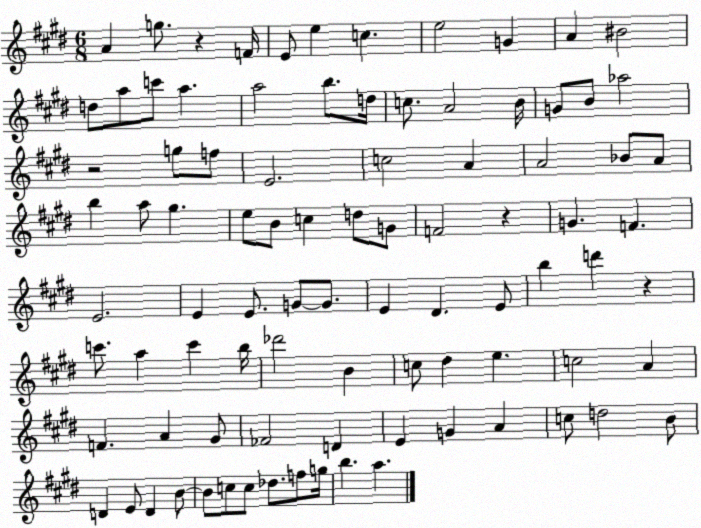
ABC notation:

X:1
T:
M:6/8
L:1/8
K:E
A2 =g3/2 z2 =F/2 | E e2 =c3 | e4 =G2 | A2 ^B4 |
=d a =c' a3 | a4 b3/2 =d/2 | =c3/2 A4 B/2 | =G B _a4 |
z4 =g =f | E6 | =c4 A2 | A4 _B A |
b2 a g3 | e B =c2 =d =G | =F4 z2 | =G3 =F3 |
E6 | E2 E3/2 =G- =G3/2 | E2 D3 E | b2 =d'2 z2 |
=c'3/2 a2 =c'2 b/2 | _d'4 B2 | =c d2 e3 | =c4 A2 |
=F3 A2 G | _F4 =D2 | E2 =G2 A2 | =c =d4 B |
=D2 E =D2 B- | B =c =c _d3/2 =f =g/2 | b3 a3 |]